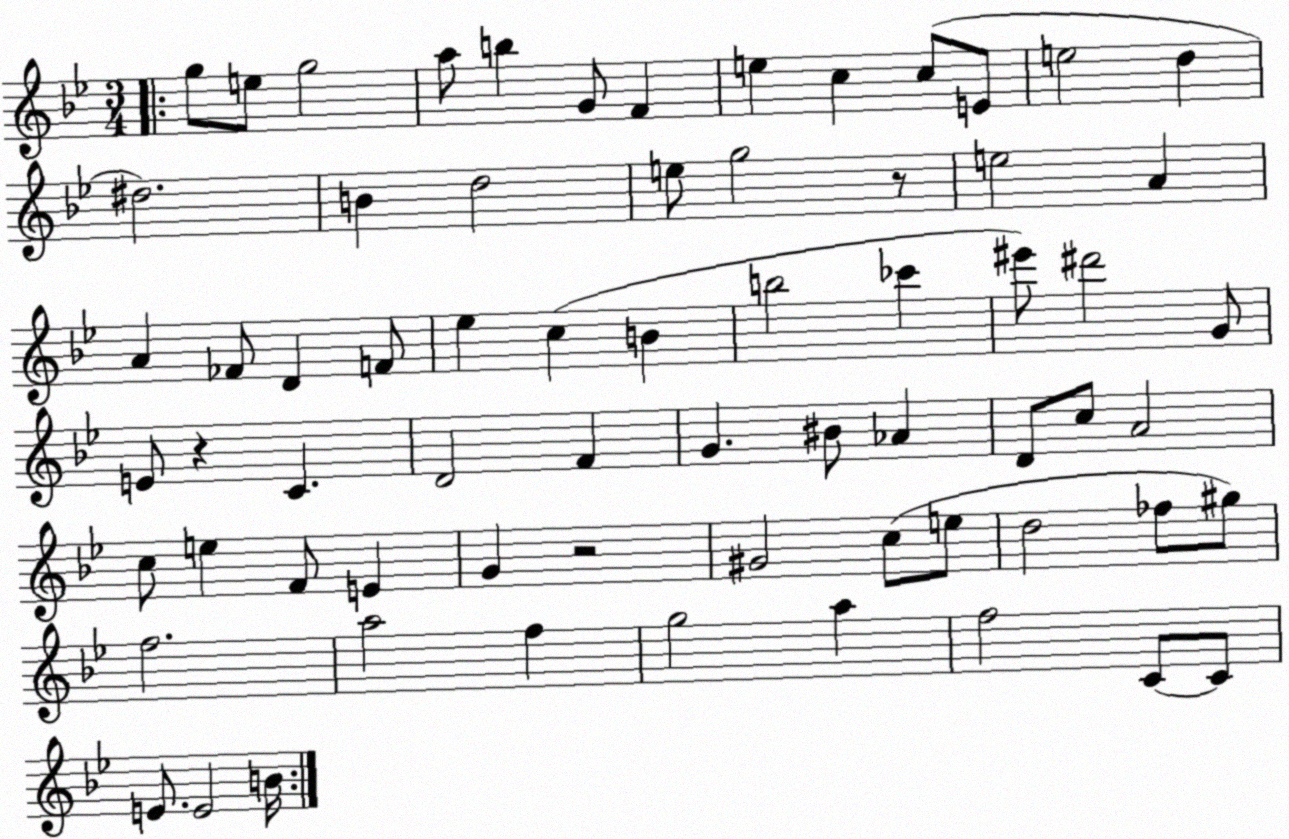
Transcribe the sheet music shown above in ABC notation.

X:1
T:
M:3/4
L:1/8
K:Bb
|: g =e g4 | a =b2 G F2 | =e2 c2 (c =E | =e4 d2 |
^d6) | =B2 d4 | =e g4 z | =e4 A2 |
A2 _F D2 =F | e2 (c2 =B2 | =b4 _c'2 | ^e') ^d'4 G |
=E z2 C3 | D4 F2 | G3 ^B _A2 | D c A4 |
c =e2 F =E2 | G2 z4 | ^G4 (c =e | d4 _f ^g) |
f6 | a4 f2 | g4 a2 | f4 C- C |
=E3/2 =E4 =B/2 :|